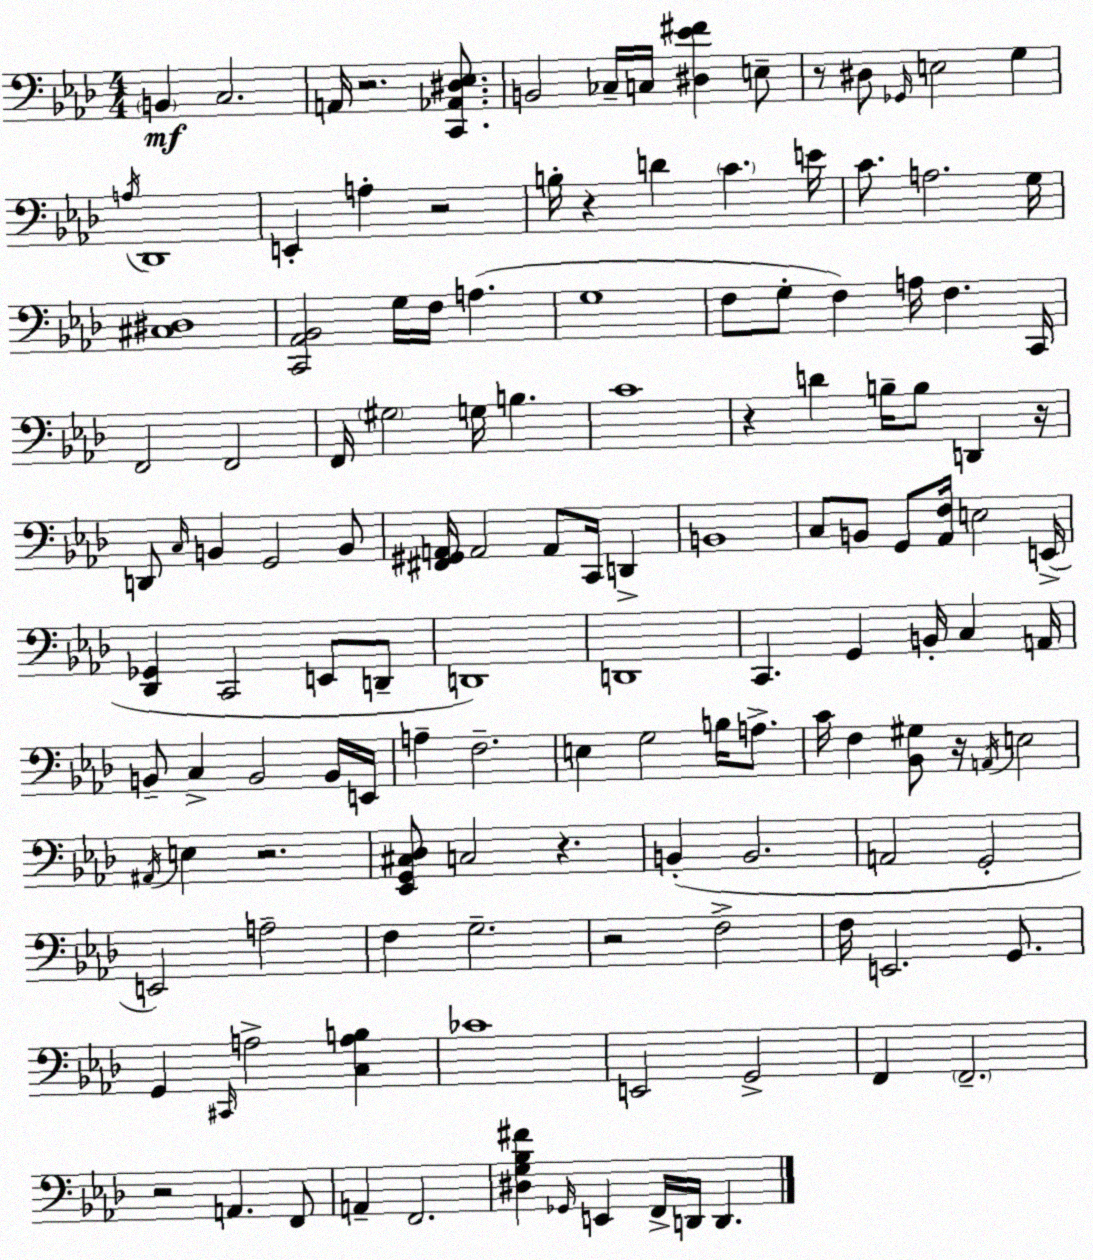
X:1
T:
M:4/4
L:1/8
K:Fm clef=bass
!mf!=B,,2 C,6 | =A,,/2 z6 [C,,_A,,^D,E,]3/2 | =B,,4 !tenuto!_C,/2 =C,/2 [^D,E^F]2 !tenuto!=E, | z ^D, {_G,,/2} =E,4 =G,2 |
{/=A,/2} D,,8 | .=E,,2 .=A,2 z4 | .=B,/2 z2 =D2 C3 =E/2 | C3/2 =A,6 G,/2 |
[^C,^D,]8 | [C,,A,,B,,]4 G,/2 F,/2 (=A,3 | G,8 | F, .G, F,2) =A,/2 F,3 C,,/2 |
F,,4 F,,4 | F,,/2 ^G,4 =G,/2 =B,3 | C8 | z2 =D2 !tenuto!=B,/2 =B, =D,,2 z/2 |
=D,, {C,/2} =B,,2 G,,4 =B,, | [^F,,^G,,=A,,]/2 =A,,4 =A,, C,,/2 !accent!=D,,2 | =B,,8 | C, =B,, G,, [A,,F,]/2 =E,4 (!accent!=E,,/2 |
[D,,_G,,]2 C,,4 =E,, !tenuto!=D,, | =D,,8) | =D,,8 | C,,3 G,,2 .=B,,/2 C,2 =A,,/2 |
!tenuto!=B,, !accent!C,2 =B,,4 =B,,/2 =E,,/2 | !tenuto!=A,2 !tenuto!F,6 | =E,2 G,4 =B,/2 !accent!=A,3/2 | C/2 F,2 [B,,^G,] z/2 {/=A,,/2} =E,4 |
{/^A,,/2} =E,2 z6 | [E,,G,,^C,D,] =C,4 z3 | (.=B,,2 =B,,6 | =A,,4 .G,,4 |
=E,,4) !tenuto!=A,4 | F,2 !tenuto!G,6 | z4 !accent!F,4 | F,/2 =E,,6 G,,3/2 |
G,,2 {^C,,/2} !accent!=A,4 [=C,=A,=B,]2 | _C8 | =E,,4 !accent!G,,4 | F,,2 !tenuto!F,,6 |
z4 =A,,3 F,, | !tenuto!=A,,2 F,,6 | [^D,G,B,^F]2 {_G,,/2} =E,,2 !accent!=F,,/2 =D,,/2 =D,,3 |]